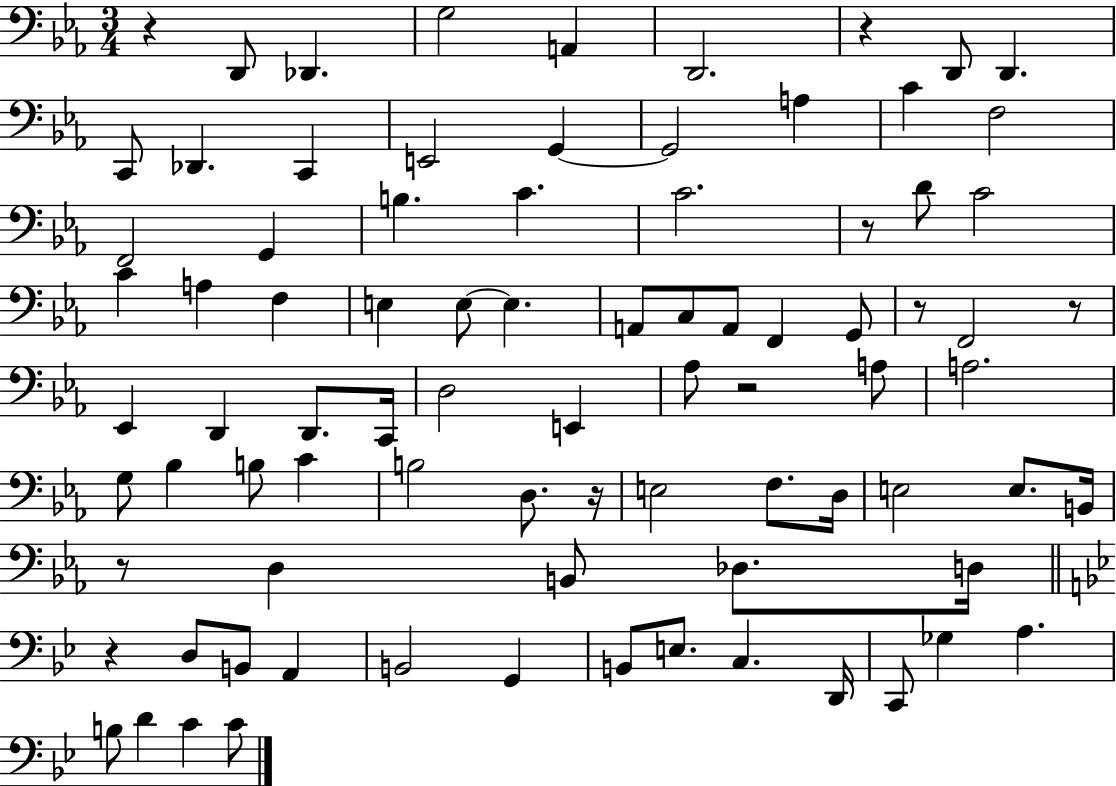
{
  \clef bass
  \numericTimeSignature
  \time 3/4
  \key ees \major
  r4 d,8 des,4. | g2 a,4 | d,2. | r4 d,8 d,4. | \break c,8 des,4. c,4 | e,2 g,4~ | g,2 a4 | c'4 f2 | \break f,2 g,4 | b4. c'4. | c'2. | r8 d'8 c'2 | \break c'4 a4 f4 | e4 e8~ e4. | a,8 c8 a,8 f,4 g,8 | r8 f,2 r8 | \break ees,4 d,4 d,8. c,16 | d2 e,4 | aes8 r2 a8 | a2. | \break g8 bes4 b8 c'4 | b2 d8. r16 | e2 f8. d16 | e2 e8. b,16 | \break r8 d4 b,8 des8. d16 | \bar "||" \break \key bes \major r4 d8 b,8 a,4 | b,2 g,4 | b,8 e8. c4. d,16 | c,8 ges4 a4. | \break b8 d'4 c'4 c'8 | \bar "|."
}